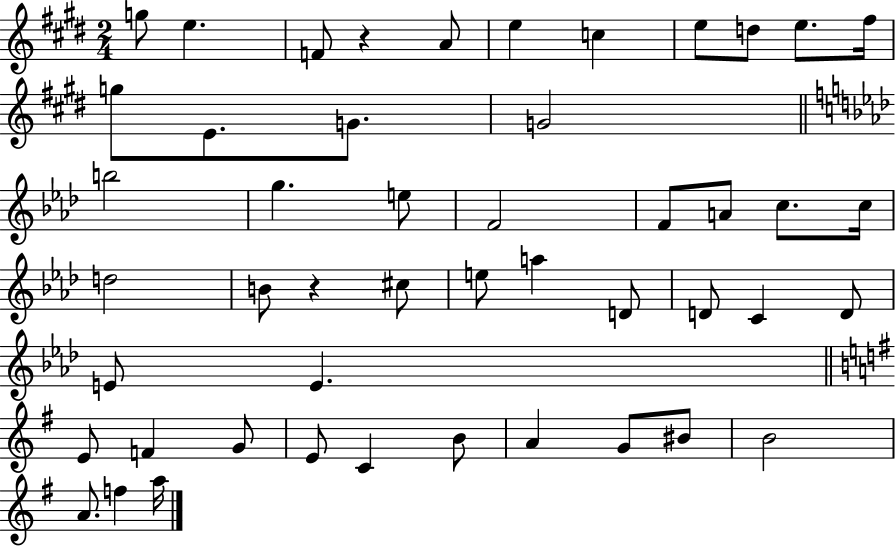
{
  \clef treble
  \numericTimeSignature
  \time 2/4
  \key e \major
  g''8 e''4. | f'8 r4 a'8 | e''4 c''4 | e''8 d''8 e''8. fis''16 | \break g''8 e'8. g'8. | g'2 | \bar "||" \break \key aes \major b''2 | g''4. e''8 | f'2 | f'8 a'8 c''8. c''16 | \break d''2 | b'8 r4 cis''8 | e''8 a''4 d'8 | d'8 c'4 d'8 | \break e'8 e'4. | \bar "||" \break \key g \major e'8 f'4 g'8 | e'8 c'4 b'8 | a'4 g'8 bis'8 | b'2 | \break a'8. f''4 a''16 | \bar "|."
}